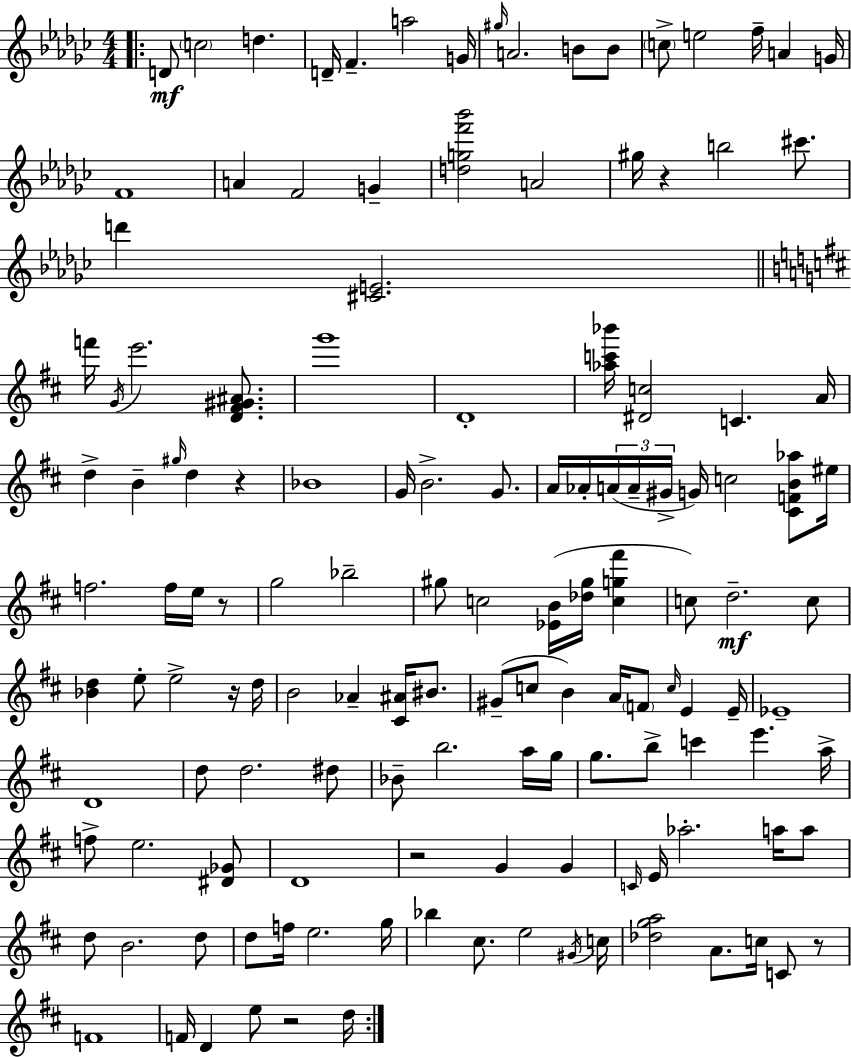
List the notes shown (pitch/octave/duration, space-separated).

D4/e C5/h D5/q. D4/s F4/q. A5/h G4/s {G#5/s} A4/h. B4/e B4/e C5/e E5/h F5/s A4/q G4/s F4/w A4/q F4/h G4/q [D5,G5,F6,Bb6]/h A4/h G#5/s R/q B5/h C#6/e. D6/q [C#4,E4]/h. F6/s {G4/s} E6/h. [D4,F#4,G#4,A#4]/e. G6/w D4/w [Ab5,C6,Bb6]/s [D#4,C5]/h C4/q. A4/s D5/q B4/q {G#5/s} D5/q R/q Bb4/w G4/s B4/h. G4/e. A4/s Ab4/s 3(A4/s A4/s G#4/s) G4/s C5/h [C#4,F4,B4,Ab5]/e E#5/s F5/h. F5/s E5/s R/e G5/h Bb5/h G#5/e C5/h [Eb4,B4]/s [Db5,G#5]/s [C5,G5,F#6]/q C5/e D5/h. C5/e [Bb4,D5]/q E5/e E5/h R/s D5/s B4/h Ab4/q [C#4,A#4]/s B#4/e. G#4/e C5/e B4/q A4/s F4/e {C5/s} E4/q E4/s Eb4/w D4/w D5/e D5/h. D#5/e Bb4/e B5/h. A5/s G5/s G5/e. B5/e C6/q E6/q. A5/s F5/e E5/h. [D#4,Gb4]/e D4/w R/h G4/q G4/q {C4/s} E4/s Ab5/h. A5/s A5/e D5/e B4/h. D5/e D5/e F5/s E5/h. G5/s Bb5/q C#5/e. E5/h {G#4/s} C5/s [Db5,G5,A5]/h A4/e. C5/s C4/e R/e F4/w F4/s D4/q E5/e R/h D5/s